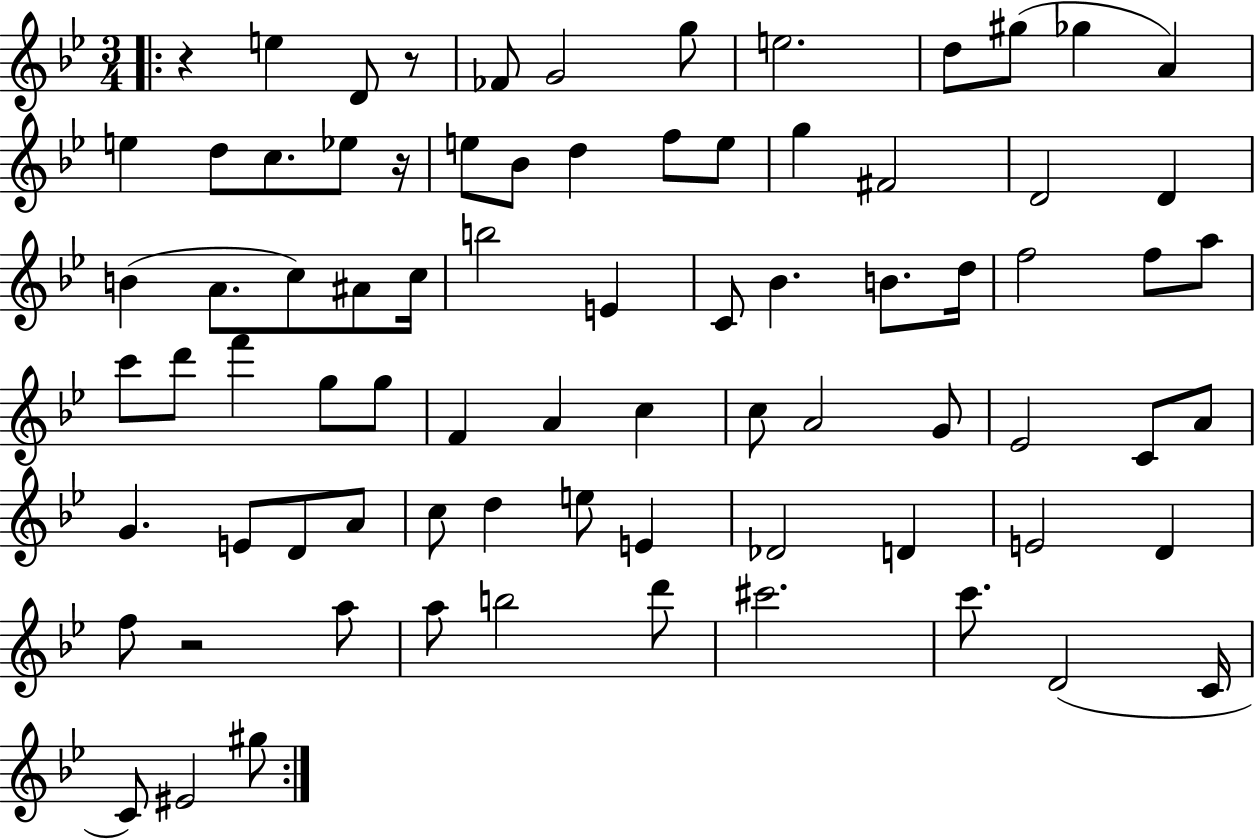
{
  \clef treble
  \numericTimeSignature
  \time 3/4
  \key bes \major
  \repeat volta 2 { \bar ".|:" r4 e''4 d'8 r8 | fes'8 g'2 g''8 | e''2. | d''8 gis''8( ges''4 a'4) | \break e''4 d''8 c''8. ees''8 r16 | e''8 bes'8 d''4 f''8 e''8 | g''4 fis'2 | d'2 d'4 | \break b'4( a'8. c''8) ais'8 c''16 | b''2 e'4 | c'8 bes'4. b'8. d''16 | f''2 f''8 a''8 | \break c'''8 d'''8 f'''4 g''8 g''8 | f'4 a'4 c''4 | c''8 a'2 g'8 | ees'2 c'8 a'8 | \break g'4. e'8 d'8 a'8 | c''8 d''4 e''8 e'4 | des'2 d'4 | e'2 d'4 | \break f''8 r2 a''8 | a''8 b''2 d'''8 | cis'''2. | c'''8. d'2( c'16 | \break c'8) eis'2 gis''8 | }
}